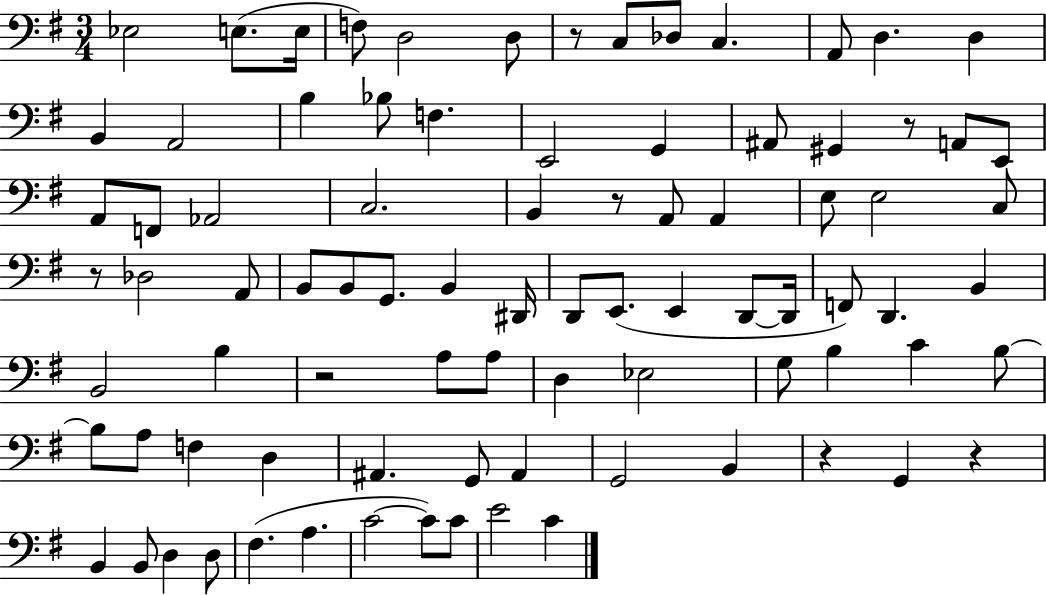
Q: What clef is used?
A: bass